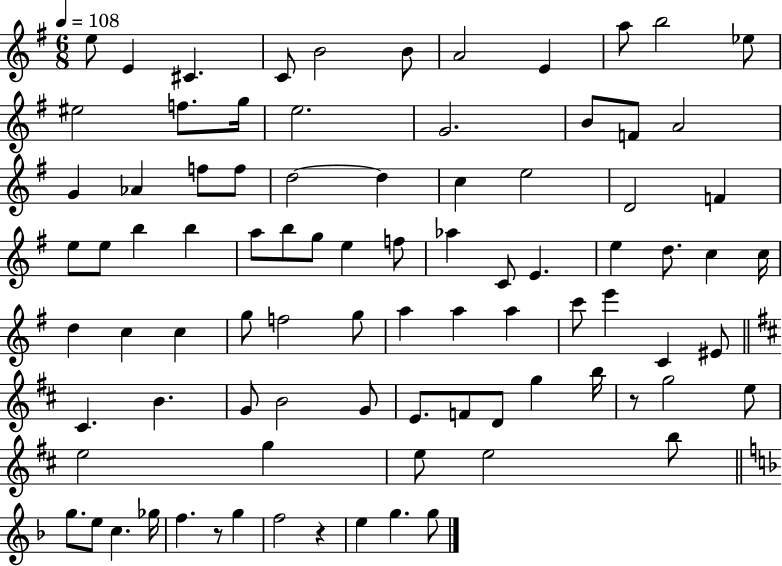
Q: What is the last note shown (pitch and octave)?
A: G5